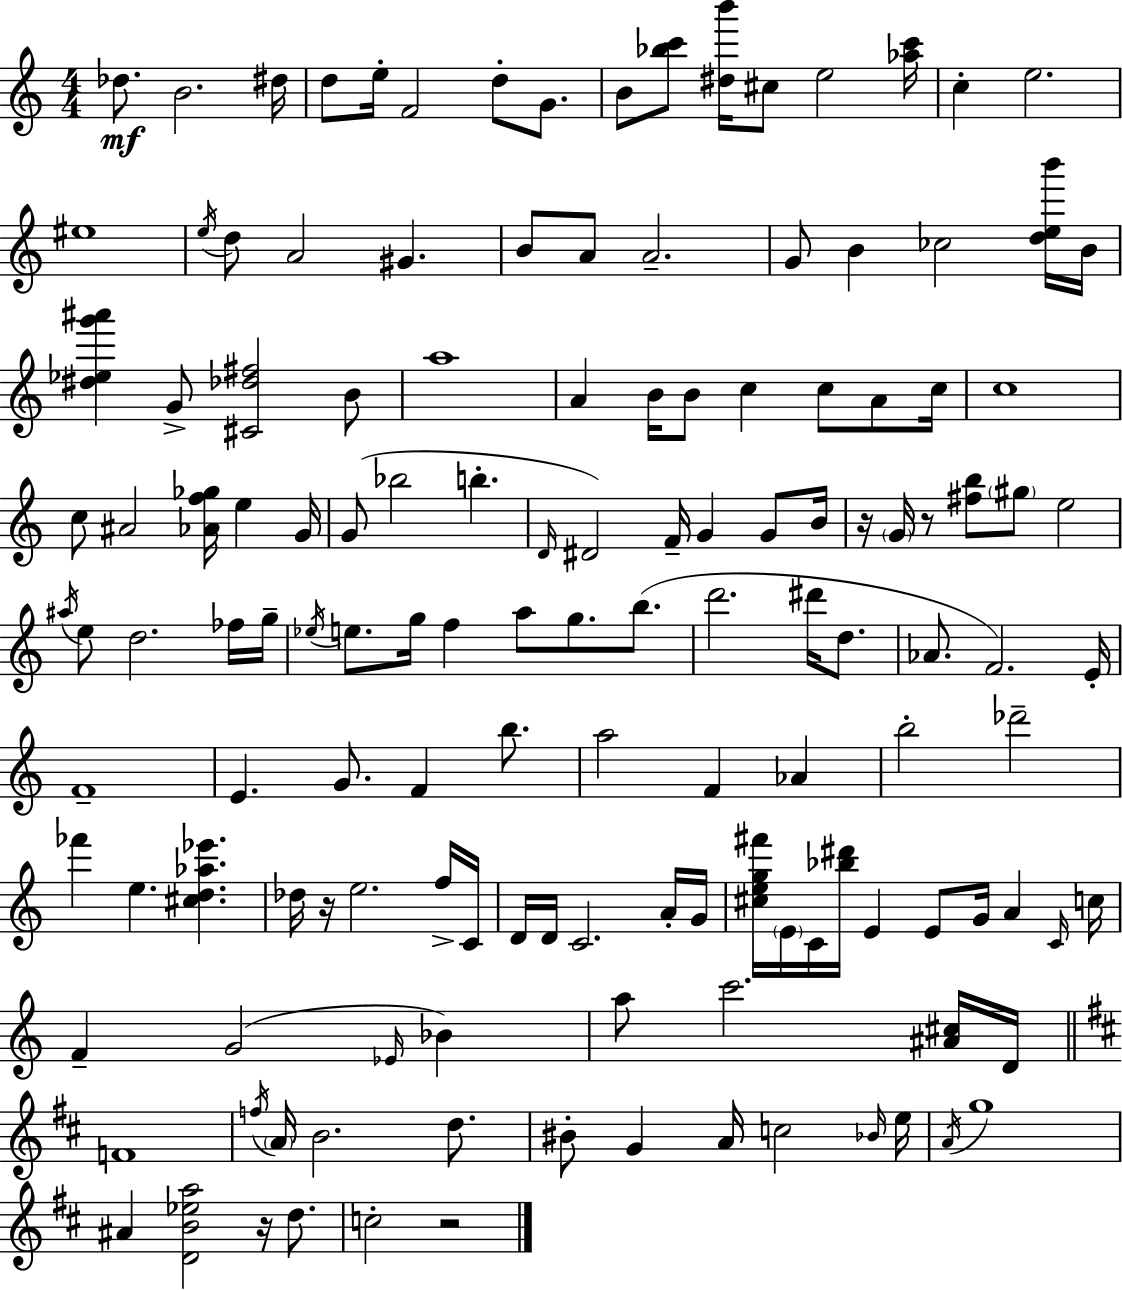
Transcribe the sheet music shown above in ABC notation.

X:1
T:
M:4/4
L:1/8
K:Am
!mf!_d3/2 B6 ^d/2 | d .e/2 F4 .d G3/2 | B [_bc'] [^d=b']/2 ^c e4 [_a=c']/2 | .c2 e6 |
^e8 | {/e/2} d A4 ^G3 | B A !tenuto!A6 | G B2 _c4 [deb']/2 B/2 |
[^d_eg'^a']2 !accent!G [^C_d^f]4 B | a8 | A2 B/2 B c2 c A c/2 | c8 |
c ^A4 [_Af_g]/2 e2 =G/2 | (G _b4 .=b3 | {D/2} ^D4) !tenuto!F/2 G2 G B/2 | z/2 G/2 z [^fb] ^g e4 |
{/^a/2} e d6 _f/2 !tenuto!g/2 | {/_e/2} =e3/2 g/2 f2 a g3/2 (b3/2 | d'6 ^d'/2 =d3/2 | _A3/2 F6) .E/2 |
!tenuto!F8 | E3 G3/2 F2 b3/2 | a4 F2 _A2 | .b4 !tenuto!_d'4 |
_f'2 e3 [^cd_a_e']3 | _d/2 z/2 e6 !accent!f/2 C/2 | D/2 D/2 C6 .A/2 G/2 | [^ceg^f']/2 E/2 =C/2 [_b^d']/2 E2 E G/2 A2 {=C/2} =c/2 |
!tenuto!F2 (G4 {_E/2} _B2) | a c'6 [^A^c]/2 D/2 ||
K:D
=F8 | {/=f/2} A/2 B6 d3/2 | .^B G2 A/2 =c4 {_B/2} e/2 | {/A/2} g8 |
^A2 [DB_e=a]4 z/2 d3/2 | .=c4 z4 |]